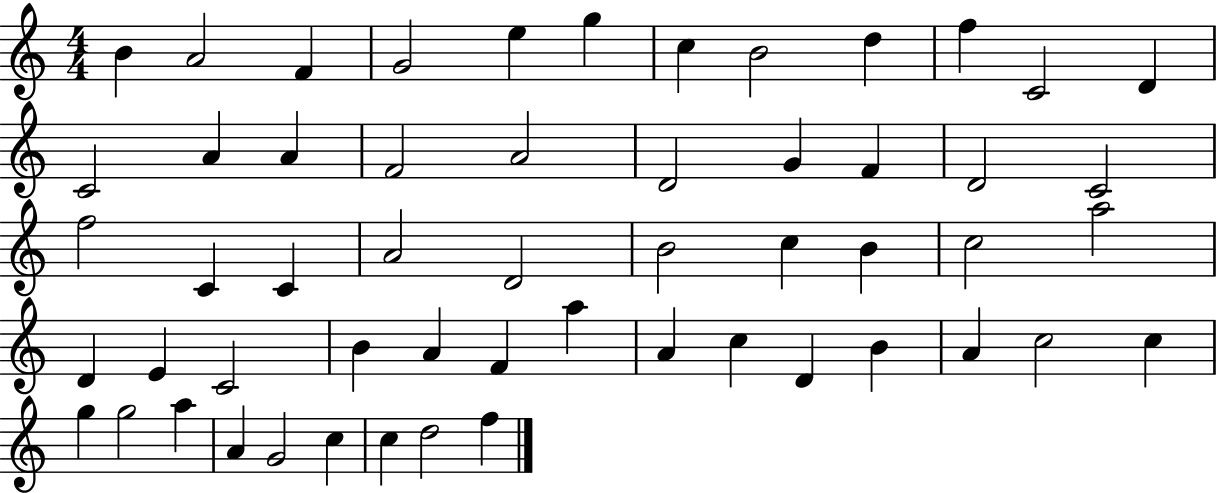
{
  \clef treble
  \numericTimeSignature
  \time 4/4
  \key c \major
  b'4 a'2 f'4 | g'2 e''4 g''4 | c''4 b'2 d''4 | f''4 c'2 d'4 | \break c'2 a'4 a'4 | f'2 a'2 | d'2 g'4 f'4 | d'2 c'2 | \break f''2 c'4 c'4 | a'2 d'2 | b'2 c''4 b'4 | c''2 a''2 | \break d'4 e'4 c'2 | b'4 a'4 f'4 a''4 | a'4 c''4 d'4 b'4 | a'4 c''2 c''4 | \break g''4 g''2 a''4 | a'4 g'2 c''4 | c''4 d''2 f''4 | \bar "|."
}